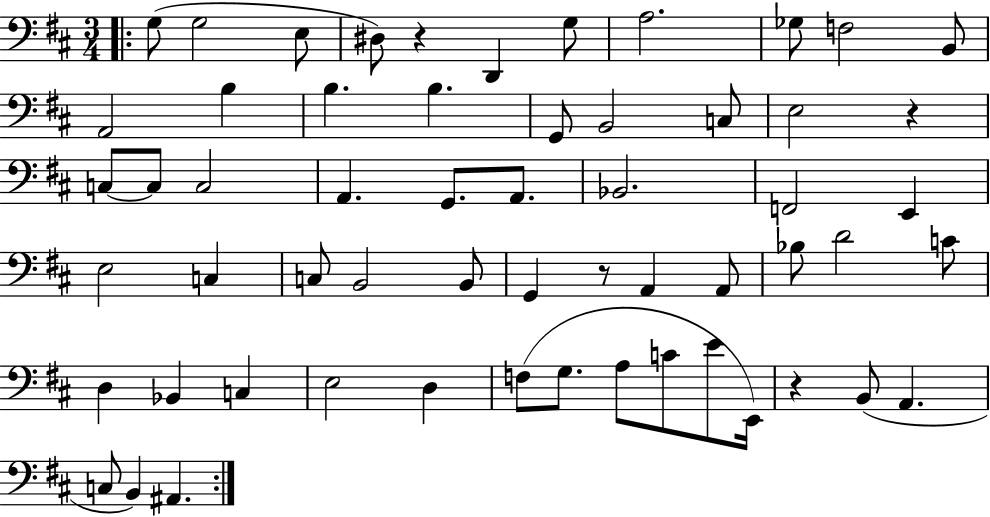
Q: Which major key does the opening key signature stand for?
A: D major